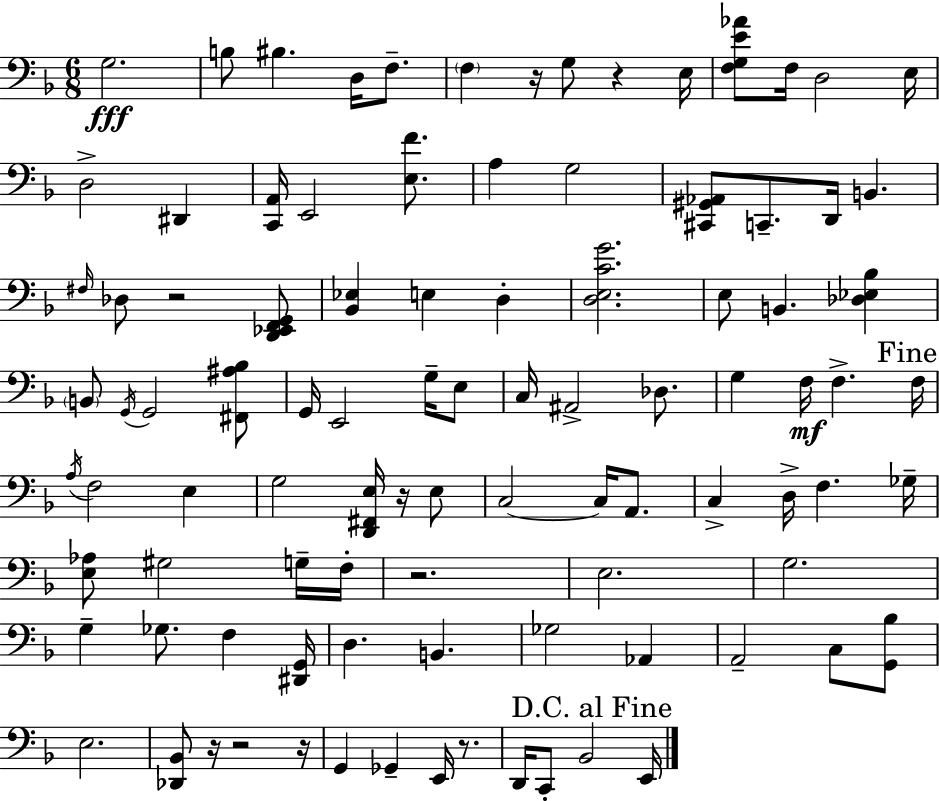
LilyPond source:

{
  \clef bass
  \numericTimeSignature
  \time 6/8
  \key f \major
  g2.\fff | b8 bis4. d16 f8.-- | \parenthesize f4 r16 g8 r4 e16 | <f g e' aes'>8 f16 d2 e16 | \break d2-> dis,4 | <c, a,>16 e,2 <e f'>8. | a4 g2 | <cis, gis, aes,>8 c,8.-- d,16 b,4. | \break \grace { fis16 } des8 r2 <d, ees, f, g,>8 | <bes, ees>4 e4 d4-. | <d e c' g'>2. | e8 b,4. <des ees bes>4 | \break \parenthesize b,8 \acciaccatura { g,16 } g,2 <fis, ais bes>8 | g,16 e,2 g16-- e8 | c16 ais,2-> des8. | g4 f16\mf f4.-> f16 | \break \once \override Score.RehearsalMark.break-visibility = #begin-of-line-invisible \once \override Score.RehearsalMark.self-alignment-X = #RIGHT \mark "Fine" \acciaccatura { a16 } f2 e4 | g2 <d, fis, e>16 r16 e8 | c2~ c16 a,8. | c4-> d16-> f4. ges16-- | \break <e aes>8 gis2 g16-- f16-. | r2. | e2. | g2. | \break g4-- ges8. f4 <dis, g,>16 | d4. b,4. | ges2 aes,4 | a,2-- c8 <g, bes>8 | \break e2. | <des, bes,>8 r16 r2 r16 | g,4 ges,4-- e,16 r8. | d,16 c,8-. bes,2 e,16 | \break \once \override Score.RehearsalMark.break-visibility = #begin-of-line-invisible \once \override Score.RehearsalMark.self-alignment-X = #RIGHT \mark "D.C. al Fine" \bar "|."
}